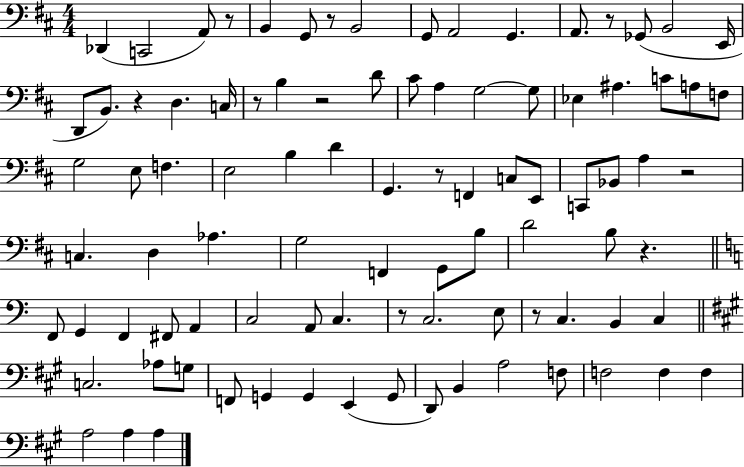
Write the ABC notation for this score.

X:1
T:
M:4/4
L:1/8
K:D clef=bass
(_D,,2 =C,,4 A,,) z | B,,2 G,, z B,,4 | G,, A,,4 G,,3 | A,,3/2 z (_G,, B,,4 E,,/2 |
D,, B,,3/2) z2 D,3 =C,/2 | z B,2 z4 D | C A,2 G,4- G, | _E,2 ^A,3 =C =A, =F, |
G,4 E, =F,3 | E,4 B,2 D2 | G,,3 z =F,,2 =C, E,, | =C,, _B,, A,2 z4 |
=C,3 D,2 _A,3 | G,4 =F,,2 G,, B, | D4 B, z3 ||
K:C clef=bass
F,, G,,2 F,,2 ^F,, A,,2 | C,4 A,, C,3 | z C,6 E, | z C,3 B,,2 C,2 ||
K:A clef=bass
=C,6 _A, =G, | =F,, =G,,2 =G,,2 (E,,2 =G,, | D,,) B,,2 A,4 =F, | =F,4 =F,2 =F,2 |
A,4 A,2 A,2 |]